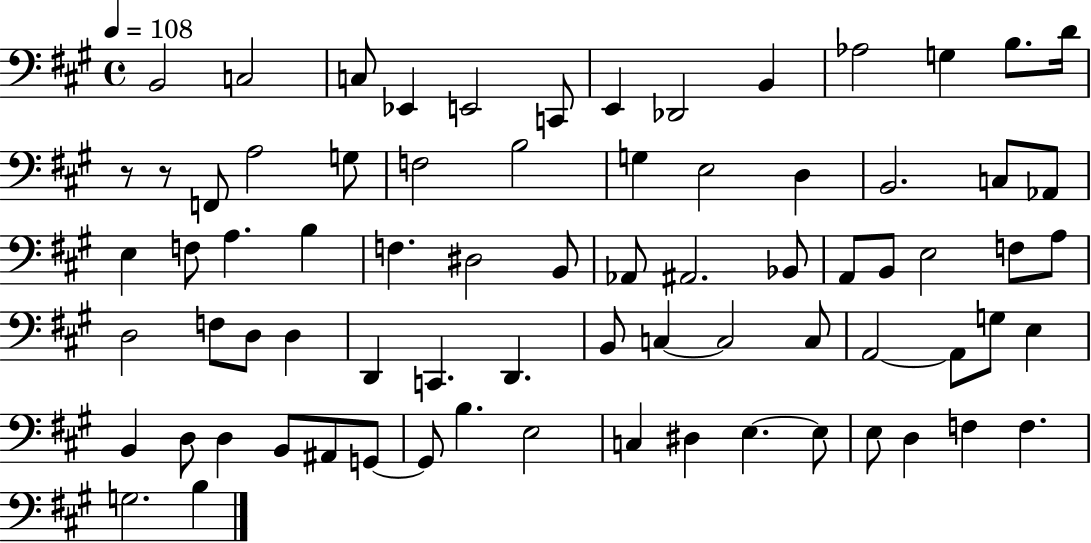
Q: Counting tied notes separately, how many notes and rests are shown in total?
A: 75